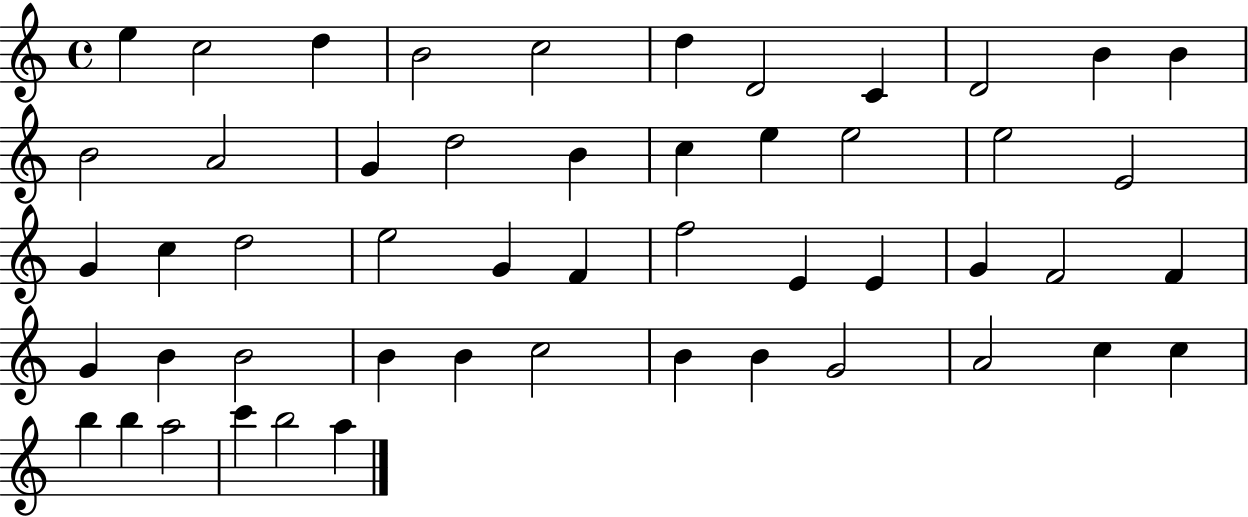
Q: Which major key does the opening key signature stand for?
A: C major